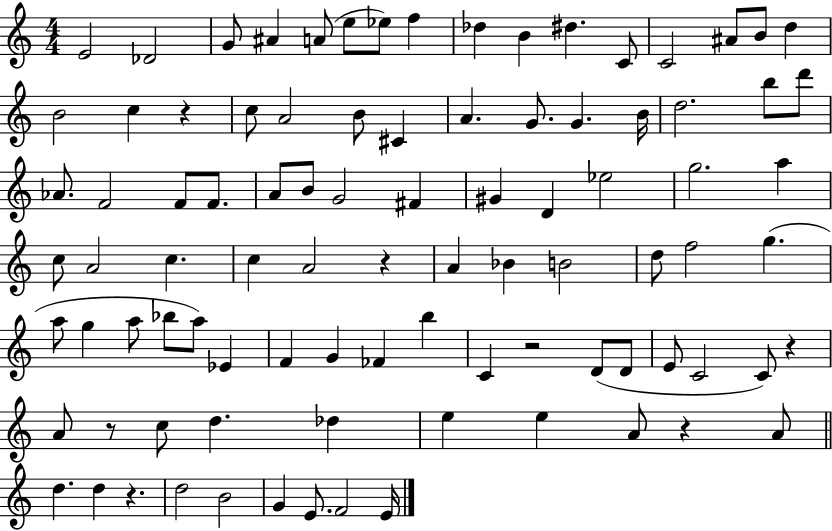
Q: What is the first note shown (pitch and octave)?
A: E4